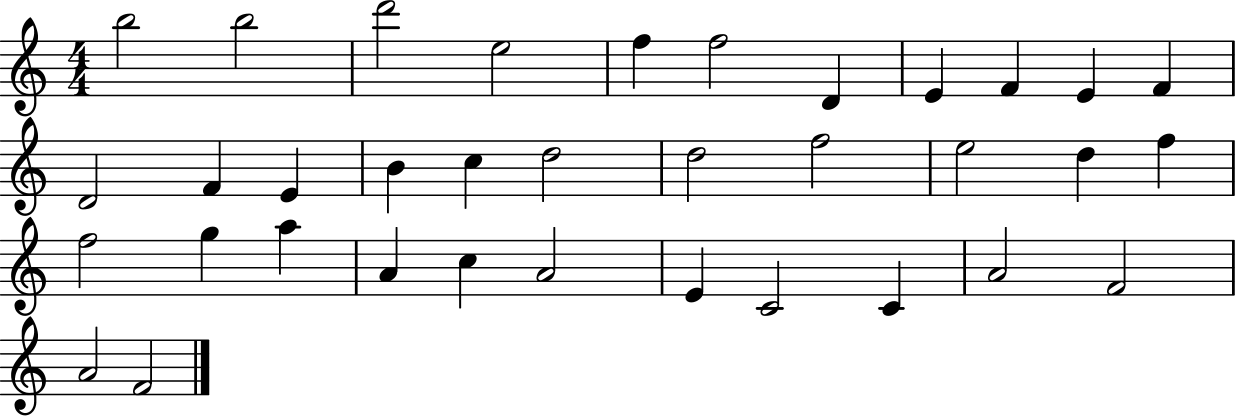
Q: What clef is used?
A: treble